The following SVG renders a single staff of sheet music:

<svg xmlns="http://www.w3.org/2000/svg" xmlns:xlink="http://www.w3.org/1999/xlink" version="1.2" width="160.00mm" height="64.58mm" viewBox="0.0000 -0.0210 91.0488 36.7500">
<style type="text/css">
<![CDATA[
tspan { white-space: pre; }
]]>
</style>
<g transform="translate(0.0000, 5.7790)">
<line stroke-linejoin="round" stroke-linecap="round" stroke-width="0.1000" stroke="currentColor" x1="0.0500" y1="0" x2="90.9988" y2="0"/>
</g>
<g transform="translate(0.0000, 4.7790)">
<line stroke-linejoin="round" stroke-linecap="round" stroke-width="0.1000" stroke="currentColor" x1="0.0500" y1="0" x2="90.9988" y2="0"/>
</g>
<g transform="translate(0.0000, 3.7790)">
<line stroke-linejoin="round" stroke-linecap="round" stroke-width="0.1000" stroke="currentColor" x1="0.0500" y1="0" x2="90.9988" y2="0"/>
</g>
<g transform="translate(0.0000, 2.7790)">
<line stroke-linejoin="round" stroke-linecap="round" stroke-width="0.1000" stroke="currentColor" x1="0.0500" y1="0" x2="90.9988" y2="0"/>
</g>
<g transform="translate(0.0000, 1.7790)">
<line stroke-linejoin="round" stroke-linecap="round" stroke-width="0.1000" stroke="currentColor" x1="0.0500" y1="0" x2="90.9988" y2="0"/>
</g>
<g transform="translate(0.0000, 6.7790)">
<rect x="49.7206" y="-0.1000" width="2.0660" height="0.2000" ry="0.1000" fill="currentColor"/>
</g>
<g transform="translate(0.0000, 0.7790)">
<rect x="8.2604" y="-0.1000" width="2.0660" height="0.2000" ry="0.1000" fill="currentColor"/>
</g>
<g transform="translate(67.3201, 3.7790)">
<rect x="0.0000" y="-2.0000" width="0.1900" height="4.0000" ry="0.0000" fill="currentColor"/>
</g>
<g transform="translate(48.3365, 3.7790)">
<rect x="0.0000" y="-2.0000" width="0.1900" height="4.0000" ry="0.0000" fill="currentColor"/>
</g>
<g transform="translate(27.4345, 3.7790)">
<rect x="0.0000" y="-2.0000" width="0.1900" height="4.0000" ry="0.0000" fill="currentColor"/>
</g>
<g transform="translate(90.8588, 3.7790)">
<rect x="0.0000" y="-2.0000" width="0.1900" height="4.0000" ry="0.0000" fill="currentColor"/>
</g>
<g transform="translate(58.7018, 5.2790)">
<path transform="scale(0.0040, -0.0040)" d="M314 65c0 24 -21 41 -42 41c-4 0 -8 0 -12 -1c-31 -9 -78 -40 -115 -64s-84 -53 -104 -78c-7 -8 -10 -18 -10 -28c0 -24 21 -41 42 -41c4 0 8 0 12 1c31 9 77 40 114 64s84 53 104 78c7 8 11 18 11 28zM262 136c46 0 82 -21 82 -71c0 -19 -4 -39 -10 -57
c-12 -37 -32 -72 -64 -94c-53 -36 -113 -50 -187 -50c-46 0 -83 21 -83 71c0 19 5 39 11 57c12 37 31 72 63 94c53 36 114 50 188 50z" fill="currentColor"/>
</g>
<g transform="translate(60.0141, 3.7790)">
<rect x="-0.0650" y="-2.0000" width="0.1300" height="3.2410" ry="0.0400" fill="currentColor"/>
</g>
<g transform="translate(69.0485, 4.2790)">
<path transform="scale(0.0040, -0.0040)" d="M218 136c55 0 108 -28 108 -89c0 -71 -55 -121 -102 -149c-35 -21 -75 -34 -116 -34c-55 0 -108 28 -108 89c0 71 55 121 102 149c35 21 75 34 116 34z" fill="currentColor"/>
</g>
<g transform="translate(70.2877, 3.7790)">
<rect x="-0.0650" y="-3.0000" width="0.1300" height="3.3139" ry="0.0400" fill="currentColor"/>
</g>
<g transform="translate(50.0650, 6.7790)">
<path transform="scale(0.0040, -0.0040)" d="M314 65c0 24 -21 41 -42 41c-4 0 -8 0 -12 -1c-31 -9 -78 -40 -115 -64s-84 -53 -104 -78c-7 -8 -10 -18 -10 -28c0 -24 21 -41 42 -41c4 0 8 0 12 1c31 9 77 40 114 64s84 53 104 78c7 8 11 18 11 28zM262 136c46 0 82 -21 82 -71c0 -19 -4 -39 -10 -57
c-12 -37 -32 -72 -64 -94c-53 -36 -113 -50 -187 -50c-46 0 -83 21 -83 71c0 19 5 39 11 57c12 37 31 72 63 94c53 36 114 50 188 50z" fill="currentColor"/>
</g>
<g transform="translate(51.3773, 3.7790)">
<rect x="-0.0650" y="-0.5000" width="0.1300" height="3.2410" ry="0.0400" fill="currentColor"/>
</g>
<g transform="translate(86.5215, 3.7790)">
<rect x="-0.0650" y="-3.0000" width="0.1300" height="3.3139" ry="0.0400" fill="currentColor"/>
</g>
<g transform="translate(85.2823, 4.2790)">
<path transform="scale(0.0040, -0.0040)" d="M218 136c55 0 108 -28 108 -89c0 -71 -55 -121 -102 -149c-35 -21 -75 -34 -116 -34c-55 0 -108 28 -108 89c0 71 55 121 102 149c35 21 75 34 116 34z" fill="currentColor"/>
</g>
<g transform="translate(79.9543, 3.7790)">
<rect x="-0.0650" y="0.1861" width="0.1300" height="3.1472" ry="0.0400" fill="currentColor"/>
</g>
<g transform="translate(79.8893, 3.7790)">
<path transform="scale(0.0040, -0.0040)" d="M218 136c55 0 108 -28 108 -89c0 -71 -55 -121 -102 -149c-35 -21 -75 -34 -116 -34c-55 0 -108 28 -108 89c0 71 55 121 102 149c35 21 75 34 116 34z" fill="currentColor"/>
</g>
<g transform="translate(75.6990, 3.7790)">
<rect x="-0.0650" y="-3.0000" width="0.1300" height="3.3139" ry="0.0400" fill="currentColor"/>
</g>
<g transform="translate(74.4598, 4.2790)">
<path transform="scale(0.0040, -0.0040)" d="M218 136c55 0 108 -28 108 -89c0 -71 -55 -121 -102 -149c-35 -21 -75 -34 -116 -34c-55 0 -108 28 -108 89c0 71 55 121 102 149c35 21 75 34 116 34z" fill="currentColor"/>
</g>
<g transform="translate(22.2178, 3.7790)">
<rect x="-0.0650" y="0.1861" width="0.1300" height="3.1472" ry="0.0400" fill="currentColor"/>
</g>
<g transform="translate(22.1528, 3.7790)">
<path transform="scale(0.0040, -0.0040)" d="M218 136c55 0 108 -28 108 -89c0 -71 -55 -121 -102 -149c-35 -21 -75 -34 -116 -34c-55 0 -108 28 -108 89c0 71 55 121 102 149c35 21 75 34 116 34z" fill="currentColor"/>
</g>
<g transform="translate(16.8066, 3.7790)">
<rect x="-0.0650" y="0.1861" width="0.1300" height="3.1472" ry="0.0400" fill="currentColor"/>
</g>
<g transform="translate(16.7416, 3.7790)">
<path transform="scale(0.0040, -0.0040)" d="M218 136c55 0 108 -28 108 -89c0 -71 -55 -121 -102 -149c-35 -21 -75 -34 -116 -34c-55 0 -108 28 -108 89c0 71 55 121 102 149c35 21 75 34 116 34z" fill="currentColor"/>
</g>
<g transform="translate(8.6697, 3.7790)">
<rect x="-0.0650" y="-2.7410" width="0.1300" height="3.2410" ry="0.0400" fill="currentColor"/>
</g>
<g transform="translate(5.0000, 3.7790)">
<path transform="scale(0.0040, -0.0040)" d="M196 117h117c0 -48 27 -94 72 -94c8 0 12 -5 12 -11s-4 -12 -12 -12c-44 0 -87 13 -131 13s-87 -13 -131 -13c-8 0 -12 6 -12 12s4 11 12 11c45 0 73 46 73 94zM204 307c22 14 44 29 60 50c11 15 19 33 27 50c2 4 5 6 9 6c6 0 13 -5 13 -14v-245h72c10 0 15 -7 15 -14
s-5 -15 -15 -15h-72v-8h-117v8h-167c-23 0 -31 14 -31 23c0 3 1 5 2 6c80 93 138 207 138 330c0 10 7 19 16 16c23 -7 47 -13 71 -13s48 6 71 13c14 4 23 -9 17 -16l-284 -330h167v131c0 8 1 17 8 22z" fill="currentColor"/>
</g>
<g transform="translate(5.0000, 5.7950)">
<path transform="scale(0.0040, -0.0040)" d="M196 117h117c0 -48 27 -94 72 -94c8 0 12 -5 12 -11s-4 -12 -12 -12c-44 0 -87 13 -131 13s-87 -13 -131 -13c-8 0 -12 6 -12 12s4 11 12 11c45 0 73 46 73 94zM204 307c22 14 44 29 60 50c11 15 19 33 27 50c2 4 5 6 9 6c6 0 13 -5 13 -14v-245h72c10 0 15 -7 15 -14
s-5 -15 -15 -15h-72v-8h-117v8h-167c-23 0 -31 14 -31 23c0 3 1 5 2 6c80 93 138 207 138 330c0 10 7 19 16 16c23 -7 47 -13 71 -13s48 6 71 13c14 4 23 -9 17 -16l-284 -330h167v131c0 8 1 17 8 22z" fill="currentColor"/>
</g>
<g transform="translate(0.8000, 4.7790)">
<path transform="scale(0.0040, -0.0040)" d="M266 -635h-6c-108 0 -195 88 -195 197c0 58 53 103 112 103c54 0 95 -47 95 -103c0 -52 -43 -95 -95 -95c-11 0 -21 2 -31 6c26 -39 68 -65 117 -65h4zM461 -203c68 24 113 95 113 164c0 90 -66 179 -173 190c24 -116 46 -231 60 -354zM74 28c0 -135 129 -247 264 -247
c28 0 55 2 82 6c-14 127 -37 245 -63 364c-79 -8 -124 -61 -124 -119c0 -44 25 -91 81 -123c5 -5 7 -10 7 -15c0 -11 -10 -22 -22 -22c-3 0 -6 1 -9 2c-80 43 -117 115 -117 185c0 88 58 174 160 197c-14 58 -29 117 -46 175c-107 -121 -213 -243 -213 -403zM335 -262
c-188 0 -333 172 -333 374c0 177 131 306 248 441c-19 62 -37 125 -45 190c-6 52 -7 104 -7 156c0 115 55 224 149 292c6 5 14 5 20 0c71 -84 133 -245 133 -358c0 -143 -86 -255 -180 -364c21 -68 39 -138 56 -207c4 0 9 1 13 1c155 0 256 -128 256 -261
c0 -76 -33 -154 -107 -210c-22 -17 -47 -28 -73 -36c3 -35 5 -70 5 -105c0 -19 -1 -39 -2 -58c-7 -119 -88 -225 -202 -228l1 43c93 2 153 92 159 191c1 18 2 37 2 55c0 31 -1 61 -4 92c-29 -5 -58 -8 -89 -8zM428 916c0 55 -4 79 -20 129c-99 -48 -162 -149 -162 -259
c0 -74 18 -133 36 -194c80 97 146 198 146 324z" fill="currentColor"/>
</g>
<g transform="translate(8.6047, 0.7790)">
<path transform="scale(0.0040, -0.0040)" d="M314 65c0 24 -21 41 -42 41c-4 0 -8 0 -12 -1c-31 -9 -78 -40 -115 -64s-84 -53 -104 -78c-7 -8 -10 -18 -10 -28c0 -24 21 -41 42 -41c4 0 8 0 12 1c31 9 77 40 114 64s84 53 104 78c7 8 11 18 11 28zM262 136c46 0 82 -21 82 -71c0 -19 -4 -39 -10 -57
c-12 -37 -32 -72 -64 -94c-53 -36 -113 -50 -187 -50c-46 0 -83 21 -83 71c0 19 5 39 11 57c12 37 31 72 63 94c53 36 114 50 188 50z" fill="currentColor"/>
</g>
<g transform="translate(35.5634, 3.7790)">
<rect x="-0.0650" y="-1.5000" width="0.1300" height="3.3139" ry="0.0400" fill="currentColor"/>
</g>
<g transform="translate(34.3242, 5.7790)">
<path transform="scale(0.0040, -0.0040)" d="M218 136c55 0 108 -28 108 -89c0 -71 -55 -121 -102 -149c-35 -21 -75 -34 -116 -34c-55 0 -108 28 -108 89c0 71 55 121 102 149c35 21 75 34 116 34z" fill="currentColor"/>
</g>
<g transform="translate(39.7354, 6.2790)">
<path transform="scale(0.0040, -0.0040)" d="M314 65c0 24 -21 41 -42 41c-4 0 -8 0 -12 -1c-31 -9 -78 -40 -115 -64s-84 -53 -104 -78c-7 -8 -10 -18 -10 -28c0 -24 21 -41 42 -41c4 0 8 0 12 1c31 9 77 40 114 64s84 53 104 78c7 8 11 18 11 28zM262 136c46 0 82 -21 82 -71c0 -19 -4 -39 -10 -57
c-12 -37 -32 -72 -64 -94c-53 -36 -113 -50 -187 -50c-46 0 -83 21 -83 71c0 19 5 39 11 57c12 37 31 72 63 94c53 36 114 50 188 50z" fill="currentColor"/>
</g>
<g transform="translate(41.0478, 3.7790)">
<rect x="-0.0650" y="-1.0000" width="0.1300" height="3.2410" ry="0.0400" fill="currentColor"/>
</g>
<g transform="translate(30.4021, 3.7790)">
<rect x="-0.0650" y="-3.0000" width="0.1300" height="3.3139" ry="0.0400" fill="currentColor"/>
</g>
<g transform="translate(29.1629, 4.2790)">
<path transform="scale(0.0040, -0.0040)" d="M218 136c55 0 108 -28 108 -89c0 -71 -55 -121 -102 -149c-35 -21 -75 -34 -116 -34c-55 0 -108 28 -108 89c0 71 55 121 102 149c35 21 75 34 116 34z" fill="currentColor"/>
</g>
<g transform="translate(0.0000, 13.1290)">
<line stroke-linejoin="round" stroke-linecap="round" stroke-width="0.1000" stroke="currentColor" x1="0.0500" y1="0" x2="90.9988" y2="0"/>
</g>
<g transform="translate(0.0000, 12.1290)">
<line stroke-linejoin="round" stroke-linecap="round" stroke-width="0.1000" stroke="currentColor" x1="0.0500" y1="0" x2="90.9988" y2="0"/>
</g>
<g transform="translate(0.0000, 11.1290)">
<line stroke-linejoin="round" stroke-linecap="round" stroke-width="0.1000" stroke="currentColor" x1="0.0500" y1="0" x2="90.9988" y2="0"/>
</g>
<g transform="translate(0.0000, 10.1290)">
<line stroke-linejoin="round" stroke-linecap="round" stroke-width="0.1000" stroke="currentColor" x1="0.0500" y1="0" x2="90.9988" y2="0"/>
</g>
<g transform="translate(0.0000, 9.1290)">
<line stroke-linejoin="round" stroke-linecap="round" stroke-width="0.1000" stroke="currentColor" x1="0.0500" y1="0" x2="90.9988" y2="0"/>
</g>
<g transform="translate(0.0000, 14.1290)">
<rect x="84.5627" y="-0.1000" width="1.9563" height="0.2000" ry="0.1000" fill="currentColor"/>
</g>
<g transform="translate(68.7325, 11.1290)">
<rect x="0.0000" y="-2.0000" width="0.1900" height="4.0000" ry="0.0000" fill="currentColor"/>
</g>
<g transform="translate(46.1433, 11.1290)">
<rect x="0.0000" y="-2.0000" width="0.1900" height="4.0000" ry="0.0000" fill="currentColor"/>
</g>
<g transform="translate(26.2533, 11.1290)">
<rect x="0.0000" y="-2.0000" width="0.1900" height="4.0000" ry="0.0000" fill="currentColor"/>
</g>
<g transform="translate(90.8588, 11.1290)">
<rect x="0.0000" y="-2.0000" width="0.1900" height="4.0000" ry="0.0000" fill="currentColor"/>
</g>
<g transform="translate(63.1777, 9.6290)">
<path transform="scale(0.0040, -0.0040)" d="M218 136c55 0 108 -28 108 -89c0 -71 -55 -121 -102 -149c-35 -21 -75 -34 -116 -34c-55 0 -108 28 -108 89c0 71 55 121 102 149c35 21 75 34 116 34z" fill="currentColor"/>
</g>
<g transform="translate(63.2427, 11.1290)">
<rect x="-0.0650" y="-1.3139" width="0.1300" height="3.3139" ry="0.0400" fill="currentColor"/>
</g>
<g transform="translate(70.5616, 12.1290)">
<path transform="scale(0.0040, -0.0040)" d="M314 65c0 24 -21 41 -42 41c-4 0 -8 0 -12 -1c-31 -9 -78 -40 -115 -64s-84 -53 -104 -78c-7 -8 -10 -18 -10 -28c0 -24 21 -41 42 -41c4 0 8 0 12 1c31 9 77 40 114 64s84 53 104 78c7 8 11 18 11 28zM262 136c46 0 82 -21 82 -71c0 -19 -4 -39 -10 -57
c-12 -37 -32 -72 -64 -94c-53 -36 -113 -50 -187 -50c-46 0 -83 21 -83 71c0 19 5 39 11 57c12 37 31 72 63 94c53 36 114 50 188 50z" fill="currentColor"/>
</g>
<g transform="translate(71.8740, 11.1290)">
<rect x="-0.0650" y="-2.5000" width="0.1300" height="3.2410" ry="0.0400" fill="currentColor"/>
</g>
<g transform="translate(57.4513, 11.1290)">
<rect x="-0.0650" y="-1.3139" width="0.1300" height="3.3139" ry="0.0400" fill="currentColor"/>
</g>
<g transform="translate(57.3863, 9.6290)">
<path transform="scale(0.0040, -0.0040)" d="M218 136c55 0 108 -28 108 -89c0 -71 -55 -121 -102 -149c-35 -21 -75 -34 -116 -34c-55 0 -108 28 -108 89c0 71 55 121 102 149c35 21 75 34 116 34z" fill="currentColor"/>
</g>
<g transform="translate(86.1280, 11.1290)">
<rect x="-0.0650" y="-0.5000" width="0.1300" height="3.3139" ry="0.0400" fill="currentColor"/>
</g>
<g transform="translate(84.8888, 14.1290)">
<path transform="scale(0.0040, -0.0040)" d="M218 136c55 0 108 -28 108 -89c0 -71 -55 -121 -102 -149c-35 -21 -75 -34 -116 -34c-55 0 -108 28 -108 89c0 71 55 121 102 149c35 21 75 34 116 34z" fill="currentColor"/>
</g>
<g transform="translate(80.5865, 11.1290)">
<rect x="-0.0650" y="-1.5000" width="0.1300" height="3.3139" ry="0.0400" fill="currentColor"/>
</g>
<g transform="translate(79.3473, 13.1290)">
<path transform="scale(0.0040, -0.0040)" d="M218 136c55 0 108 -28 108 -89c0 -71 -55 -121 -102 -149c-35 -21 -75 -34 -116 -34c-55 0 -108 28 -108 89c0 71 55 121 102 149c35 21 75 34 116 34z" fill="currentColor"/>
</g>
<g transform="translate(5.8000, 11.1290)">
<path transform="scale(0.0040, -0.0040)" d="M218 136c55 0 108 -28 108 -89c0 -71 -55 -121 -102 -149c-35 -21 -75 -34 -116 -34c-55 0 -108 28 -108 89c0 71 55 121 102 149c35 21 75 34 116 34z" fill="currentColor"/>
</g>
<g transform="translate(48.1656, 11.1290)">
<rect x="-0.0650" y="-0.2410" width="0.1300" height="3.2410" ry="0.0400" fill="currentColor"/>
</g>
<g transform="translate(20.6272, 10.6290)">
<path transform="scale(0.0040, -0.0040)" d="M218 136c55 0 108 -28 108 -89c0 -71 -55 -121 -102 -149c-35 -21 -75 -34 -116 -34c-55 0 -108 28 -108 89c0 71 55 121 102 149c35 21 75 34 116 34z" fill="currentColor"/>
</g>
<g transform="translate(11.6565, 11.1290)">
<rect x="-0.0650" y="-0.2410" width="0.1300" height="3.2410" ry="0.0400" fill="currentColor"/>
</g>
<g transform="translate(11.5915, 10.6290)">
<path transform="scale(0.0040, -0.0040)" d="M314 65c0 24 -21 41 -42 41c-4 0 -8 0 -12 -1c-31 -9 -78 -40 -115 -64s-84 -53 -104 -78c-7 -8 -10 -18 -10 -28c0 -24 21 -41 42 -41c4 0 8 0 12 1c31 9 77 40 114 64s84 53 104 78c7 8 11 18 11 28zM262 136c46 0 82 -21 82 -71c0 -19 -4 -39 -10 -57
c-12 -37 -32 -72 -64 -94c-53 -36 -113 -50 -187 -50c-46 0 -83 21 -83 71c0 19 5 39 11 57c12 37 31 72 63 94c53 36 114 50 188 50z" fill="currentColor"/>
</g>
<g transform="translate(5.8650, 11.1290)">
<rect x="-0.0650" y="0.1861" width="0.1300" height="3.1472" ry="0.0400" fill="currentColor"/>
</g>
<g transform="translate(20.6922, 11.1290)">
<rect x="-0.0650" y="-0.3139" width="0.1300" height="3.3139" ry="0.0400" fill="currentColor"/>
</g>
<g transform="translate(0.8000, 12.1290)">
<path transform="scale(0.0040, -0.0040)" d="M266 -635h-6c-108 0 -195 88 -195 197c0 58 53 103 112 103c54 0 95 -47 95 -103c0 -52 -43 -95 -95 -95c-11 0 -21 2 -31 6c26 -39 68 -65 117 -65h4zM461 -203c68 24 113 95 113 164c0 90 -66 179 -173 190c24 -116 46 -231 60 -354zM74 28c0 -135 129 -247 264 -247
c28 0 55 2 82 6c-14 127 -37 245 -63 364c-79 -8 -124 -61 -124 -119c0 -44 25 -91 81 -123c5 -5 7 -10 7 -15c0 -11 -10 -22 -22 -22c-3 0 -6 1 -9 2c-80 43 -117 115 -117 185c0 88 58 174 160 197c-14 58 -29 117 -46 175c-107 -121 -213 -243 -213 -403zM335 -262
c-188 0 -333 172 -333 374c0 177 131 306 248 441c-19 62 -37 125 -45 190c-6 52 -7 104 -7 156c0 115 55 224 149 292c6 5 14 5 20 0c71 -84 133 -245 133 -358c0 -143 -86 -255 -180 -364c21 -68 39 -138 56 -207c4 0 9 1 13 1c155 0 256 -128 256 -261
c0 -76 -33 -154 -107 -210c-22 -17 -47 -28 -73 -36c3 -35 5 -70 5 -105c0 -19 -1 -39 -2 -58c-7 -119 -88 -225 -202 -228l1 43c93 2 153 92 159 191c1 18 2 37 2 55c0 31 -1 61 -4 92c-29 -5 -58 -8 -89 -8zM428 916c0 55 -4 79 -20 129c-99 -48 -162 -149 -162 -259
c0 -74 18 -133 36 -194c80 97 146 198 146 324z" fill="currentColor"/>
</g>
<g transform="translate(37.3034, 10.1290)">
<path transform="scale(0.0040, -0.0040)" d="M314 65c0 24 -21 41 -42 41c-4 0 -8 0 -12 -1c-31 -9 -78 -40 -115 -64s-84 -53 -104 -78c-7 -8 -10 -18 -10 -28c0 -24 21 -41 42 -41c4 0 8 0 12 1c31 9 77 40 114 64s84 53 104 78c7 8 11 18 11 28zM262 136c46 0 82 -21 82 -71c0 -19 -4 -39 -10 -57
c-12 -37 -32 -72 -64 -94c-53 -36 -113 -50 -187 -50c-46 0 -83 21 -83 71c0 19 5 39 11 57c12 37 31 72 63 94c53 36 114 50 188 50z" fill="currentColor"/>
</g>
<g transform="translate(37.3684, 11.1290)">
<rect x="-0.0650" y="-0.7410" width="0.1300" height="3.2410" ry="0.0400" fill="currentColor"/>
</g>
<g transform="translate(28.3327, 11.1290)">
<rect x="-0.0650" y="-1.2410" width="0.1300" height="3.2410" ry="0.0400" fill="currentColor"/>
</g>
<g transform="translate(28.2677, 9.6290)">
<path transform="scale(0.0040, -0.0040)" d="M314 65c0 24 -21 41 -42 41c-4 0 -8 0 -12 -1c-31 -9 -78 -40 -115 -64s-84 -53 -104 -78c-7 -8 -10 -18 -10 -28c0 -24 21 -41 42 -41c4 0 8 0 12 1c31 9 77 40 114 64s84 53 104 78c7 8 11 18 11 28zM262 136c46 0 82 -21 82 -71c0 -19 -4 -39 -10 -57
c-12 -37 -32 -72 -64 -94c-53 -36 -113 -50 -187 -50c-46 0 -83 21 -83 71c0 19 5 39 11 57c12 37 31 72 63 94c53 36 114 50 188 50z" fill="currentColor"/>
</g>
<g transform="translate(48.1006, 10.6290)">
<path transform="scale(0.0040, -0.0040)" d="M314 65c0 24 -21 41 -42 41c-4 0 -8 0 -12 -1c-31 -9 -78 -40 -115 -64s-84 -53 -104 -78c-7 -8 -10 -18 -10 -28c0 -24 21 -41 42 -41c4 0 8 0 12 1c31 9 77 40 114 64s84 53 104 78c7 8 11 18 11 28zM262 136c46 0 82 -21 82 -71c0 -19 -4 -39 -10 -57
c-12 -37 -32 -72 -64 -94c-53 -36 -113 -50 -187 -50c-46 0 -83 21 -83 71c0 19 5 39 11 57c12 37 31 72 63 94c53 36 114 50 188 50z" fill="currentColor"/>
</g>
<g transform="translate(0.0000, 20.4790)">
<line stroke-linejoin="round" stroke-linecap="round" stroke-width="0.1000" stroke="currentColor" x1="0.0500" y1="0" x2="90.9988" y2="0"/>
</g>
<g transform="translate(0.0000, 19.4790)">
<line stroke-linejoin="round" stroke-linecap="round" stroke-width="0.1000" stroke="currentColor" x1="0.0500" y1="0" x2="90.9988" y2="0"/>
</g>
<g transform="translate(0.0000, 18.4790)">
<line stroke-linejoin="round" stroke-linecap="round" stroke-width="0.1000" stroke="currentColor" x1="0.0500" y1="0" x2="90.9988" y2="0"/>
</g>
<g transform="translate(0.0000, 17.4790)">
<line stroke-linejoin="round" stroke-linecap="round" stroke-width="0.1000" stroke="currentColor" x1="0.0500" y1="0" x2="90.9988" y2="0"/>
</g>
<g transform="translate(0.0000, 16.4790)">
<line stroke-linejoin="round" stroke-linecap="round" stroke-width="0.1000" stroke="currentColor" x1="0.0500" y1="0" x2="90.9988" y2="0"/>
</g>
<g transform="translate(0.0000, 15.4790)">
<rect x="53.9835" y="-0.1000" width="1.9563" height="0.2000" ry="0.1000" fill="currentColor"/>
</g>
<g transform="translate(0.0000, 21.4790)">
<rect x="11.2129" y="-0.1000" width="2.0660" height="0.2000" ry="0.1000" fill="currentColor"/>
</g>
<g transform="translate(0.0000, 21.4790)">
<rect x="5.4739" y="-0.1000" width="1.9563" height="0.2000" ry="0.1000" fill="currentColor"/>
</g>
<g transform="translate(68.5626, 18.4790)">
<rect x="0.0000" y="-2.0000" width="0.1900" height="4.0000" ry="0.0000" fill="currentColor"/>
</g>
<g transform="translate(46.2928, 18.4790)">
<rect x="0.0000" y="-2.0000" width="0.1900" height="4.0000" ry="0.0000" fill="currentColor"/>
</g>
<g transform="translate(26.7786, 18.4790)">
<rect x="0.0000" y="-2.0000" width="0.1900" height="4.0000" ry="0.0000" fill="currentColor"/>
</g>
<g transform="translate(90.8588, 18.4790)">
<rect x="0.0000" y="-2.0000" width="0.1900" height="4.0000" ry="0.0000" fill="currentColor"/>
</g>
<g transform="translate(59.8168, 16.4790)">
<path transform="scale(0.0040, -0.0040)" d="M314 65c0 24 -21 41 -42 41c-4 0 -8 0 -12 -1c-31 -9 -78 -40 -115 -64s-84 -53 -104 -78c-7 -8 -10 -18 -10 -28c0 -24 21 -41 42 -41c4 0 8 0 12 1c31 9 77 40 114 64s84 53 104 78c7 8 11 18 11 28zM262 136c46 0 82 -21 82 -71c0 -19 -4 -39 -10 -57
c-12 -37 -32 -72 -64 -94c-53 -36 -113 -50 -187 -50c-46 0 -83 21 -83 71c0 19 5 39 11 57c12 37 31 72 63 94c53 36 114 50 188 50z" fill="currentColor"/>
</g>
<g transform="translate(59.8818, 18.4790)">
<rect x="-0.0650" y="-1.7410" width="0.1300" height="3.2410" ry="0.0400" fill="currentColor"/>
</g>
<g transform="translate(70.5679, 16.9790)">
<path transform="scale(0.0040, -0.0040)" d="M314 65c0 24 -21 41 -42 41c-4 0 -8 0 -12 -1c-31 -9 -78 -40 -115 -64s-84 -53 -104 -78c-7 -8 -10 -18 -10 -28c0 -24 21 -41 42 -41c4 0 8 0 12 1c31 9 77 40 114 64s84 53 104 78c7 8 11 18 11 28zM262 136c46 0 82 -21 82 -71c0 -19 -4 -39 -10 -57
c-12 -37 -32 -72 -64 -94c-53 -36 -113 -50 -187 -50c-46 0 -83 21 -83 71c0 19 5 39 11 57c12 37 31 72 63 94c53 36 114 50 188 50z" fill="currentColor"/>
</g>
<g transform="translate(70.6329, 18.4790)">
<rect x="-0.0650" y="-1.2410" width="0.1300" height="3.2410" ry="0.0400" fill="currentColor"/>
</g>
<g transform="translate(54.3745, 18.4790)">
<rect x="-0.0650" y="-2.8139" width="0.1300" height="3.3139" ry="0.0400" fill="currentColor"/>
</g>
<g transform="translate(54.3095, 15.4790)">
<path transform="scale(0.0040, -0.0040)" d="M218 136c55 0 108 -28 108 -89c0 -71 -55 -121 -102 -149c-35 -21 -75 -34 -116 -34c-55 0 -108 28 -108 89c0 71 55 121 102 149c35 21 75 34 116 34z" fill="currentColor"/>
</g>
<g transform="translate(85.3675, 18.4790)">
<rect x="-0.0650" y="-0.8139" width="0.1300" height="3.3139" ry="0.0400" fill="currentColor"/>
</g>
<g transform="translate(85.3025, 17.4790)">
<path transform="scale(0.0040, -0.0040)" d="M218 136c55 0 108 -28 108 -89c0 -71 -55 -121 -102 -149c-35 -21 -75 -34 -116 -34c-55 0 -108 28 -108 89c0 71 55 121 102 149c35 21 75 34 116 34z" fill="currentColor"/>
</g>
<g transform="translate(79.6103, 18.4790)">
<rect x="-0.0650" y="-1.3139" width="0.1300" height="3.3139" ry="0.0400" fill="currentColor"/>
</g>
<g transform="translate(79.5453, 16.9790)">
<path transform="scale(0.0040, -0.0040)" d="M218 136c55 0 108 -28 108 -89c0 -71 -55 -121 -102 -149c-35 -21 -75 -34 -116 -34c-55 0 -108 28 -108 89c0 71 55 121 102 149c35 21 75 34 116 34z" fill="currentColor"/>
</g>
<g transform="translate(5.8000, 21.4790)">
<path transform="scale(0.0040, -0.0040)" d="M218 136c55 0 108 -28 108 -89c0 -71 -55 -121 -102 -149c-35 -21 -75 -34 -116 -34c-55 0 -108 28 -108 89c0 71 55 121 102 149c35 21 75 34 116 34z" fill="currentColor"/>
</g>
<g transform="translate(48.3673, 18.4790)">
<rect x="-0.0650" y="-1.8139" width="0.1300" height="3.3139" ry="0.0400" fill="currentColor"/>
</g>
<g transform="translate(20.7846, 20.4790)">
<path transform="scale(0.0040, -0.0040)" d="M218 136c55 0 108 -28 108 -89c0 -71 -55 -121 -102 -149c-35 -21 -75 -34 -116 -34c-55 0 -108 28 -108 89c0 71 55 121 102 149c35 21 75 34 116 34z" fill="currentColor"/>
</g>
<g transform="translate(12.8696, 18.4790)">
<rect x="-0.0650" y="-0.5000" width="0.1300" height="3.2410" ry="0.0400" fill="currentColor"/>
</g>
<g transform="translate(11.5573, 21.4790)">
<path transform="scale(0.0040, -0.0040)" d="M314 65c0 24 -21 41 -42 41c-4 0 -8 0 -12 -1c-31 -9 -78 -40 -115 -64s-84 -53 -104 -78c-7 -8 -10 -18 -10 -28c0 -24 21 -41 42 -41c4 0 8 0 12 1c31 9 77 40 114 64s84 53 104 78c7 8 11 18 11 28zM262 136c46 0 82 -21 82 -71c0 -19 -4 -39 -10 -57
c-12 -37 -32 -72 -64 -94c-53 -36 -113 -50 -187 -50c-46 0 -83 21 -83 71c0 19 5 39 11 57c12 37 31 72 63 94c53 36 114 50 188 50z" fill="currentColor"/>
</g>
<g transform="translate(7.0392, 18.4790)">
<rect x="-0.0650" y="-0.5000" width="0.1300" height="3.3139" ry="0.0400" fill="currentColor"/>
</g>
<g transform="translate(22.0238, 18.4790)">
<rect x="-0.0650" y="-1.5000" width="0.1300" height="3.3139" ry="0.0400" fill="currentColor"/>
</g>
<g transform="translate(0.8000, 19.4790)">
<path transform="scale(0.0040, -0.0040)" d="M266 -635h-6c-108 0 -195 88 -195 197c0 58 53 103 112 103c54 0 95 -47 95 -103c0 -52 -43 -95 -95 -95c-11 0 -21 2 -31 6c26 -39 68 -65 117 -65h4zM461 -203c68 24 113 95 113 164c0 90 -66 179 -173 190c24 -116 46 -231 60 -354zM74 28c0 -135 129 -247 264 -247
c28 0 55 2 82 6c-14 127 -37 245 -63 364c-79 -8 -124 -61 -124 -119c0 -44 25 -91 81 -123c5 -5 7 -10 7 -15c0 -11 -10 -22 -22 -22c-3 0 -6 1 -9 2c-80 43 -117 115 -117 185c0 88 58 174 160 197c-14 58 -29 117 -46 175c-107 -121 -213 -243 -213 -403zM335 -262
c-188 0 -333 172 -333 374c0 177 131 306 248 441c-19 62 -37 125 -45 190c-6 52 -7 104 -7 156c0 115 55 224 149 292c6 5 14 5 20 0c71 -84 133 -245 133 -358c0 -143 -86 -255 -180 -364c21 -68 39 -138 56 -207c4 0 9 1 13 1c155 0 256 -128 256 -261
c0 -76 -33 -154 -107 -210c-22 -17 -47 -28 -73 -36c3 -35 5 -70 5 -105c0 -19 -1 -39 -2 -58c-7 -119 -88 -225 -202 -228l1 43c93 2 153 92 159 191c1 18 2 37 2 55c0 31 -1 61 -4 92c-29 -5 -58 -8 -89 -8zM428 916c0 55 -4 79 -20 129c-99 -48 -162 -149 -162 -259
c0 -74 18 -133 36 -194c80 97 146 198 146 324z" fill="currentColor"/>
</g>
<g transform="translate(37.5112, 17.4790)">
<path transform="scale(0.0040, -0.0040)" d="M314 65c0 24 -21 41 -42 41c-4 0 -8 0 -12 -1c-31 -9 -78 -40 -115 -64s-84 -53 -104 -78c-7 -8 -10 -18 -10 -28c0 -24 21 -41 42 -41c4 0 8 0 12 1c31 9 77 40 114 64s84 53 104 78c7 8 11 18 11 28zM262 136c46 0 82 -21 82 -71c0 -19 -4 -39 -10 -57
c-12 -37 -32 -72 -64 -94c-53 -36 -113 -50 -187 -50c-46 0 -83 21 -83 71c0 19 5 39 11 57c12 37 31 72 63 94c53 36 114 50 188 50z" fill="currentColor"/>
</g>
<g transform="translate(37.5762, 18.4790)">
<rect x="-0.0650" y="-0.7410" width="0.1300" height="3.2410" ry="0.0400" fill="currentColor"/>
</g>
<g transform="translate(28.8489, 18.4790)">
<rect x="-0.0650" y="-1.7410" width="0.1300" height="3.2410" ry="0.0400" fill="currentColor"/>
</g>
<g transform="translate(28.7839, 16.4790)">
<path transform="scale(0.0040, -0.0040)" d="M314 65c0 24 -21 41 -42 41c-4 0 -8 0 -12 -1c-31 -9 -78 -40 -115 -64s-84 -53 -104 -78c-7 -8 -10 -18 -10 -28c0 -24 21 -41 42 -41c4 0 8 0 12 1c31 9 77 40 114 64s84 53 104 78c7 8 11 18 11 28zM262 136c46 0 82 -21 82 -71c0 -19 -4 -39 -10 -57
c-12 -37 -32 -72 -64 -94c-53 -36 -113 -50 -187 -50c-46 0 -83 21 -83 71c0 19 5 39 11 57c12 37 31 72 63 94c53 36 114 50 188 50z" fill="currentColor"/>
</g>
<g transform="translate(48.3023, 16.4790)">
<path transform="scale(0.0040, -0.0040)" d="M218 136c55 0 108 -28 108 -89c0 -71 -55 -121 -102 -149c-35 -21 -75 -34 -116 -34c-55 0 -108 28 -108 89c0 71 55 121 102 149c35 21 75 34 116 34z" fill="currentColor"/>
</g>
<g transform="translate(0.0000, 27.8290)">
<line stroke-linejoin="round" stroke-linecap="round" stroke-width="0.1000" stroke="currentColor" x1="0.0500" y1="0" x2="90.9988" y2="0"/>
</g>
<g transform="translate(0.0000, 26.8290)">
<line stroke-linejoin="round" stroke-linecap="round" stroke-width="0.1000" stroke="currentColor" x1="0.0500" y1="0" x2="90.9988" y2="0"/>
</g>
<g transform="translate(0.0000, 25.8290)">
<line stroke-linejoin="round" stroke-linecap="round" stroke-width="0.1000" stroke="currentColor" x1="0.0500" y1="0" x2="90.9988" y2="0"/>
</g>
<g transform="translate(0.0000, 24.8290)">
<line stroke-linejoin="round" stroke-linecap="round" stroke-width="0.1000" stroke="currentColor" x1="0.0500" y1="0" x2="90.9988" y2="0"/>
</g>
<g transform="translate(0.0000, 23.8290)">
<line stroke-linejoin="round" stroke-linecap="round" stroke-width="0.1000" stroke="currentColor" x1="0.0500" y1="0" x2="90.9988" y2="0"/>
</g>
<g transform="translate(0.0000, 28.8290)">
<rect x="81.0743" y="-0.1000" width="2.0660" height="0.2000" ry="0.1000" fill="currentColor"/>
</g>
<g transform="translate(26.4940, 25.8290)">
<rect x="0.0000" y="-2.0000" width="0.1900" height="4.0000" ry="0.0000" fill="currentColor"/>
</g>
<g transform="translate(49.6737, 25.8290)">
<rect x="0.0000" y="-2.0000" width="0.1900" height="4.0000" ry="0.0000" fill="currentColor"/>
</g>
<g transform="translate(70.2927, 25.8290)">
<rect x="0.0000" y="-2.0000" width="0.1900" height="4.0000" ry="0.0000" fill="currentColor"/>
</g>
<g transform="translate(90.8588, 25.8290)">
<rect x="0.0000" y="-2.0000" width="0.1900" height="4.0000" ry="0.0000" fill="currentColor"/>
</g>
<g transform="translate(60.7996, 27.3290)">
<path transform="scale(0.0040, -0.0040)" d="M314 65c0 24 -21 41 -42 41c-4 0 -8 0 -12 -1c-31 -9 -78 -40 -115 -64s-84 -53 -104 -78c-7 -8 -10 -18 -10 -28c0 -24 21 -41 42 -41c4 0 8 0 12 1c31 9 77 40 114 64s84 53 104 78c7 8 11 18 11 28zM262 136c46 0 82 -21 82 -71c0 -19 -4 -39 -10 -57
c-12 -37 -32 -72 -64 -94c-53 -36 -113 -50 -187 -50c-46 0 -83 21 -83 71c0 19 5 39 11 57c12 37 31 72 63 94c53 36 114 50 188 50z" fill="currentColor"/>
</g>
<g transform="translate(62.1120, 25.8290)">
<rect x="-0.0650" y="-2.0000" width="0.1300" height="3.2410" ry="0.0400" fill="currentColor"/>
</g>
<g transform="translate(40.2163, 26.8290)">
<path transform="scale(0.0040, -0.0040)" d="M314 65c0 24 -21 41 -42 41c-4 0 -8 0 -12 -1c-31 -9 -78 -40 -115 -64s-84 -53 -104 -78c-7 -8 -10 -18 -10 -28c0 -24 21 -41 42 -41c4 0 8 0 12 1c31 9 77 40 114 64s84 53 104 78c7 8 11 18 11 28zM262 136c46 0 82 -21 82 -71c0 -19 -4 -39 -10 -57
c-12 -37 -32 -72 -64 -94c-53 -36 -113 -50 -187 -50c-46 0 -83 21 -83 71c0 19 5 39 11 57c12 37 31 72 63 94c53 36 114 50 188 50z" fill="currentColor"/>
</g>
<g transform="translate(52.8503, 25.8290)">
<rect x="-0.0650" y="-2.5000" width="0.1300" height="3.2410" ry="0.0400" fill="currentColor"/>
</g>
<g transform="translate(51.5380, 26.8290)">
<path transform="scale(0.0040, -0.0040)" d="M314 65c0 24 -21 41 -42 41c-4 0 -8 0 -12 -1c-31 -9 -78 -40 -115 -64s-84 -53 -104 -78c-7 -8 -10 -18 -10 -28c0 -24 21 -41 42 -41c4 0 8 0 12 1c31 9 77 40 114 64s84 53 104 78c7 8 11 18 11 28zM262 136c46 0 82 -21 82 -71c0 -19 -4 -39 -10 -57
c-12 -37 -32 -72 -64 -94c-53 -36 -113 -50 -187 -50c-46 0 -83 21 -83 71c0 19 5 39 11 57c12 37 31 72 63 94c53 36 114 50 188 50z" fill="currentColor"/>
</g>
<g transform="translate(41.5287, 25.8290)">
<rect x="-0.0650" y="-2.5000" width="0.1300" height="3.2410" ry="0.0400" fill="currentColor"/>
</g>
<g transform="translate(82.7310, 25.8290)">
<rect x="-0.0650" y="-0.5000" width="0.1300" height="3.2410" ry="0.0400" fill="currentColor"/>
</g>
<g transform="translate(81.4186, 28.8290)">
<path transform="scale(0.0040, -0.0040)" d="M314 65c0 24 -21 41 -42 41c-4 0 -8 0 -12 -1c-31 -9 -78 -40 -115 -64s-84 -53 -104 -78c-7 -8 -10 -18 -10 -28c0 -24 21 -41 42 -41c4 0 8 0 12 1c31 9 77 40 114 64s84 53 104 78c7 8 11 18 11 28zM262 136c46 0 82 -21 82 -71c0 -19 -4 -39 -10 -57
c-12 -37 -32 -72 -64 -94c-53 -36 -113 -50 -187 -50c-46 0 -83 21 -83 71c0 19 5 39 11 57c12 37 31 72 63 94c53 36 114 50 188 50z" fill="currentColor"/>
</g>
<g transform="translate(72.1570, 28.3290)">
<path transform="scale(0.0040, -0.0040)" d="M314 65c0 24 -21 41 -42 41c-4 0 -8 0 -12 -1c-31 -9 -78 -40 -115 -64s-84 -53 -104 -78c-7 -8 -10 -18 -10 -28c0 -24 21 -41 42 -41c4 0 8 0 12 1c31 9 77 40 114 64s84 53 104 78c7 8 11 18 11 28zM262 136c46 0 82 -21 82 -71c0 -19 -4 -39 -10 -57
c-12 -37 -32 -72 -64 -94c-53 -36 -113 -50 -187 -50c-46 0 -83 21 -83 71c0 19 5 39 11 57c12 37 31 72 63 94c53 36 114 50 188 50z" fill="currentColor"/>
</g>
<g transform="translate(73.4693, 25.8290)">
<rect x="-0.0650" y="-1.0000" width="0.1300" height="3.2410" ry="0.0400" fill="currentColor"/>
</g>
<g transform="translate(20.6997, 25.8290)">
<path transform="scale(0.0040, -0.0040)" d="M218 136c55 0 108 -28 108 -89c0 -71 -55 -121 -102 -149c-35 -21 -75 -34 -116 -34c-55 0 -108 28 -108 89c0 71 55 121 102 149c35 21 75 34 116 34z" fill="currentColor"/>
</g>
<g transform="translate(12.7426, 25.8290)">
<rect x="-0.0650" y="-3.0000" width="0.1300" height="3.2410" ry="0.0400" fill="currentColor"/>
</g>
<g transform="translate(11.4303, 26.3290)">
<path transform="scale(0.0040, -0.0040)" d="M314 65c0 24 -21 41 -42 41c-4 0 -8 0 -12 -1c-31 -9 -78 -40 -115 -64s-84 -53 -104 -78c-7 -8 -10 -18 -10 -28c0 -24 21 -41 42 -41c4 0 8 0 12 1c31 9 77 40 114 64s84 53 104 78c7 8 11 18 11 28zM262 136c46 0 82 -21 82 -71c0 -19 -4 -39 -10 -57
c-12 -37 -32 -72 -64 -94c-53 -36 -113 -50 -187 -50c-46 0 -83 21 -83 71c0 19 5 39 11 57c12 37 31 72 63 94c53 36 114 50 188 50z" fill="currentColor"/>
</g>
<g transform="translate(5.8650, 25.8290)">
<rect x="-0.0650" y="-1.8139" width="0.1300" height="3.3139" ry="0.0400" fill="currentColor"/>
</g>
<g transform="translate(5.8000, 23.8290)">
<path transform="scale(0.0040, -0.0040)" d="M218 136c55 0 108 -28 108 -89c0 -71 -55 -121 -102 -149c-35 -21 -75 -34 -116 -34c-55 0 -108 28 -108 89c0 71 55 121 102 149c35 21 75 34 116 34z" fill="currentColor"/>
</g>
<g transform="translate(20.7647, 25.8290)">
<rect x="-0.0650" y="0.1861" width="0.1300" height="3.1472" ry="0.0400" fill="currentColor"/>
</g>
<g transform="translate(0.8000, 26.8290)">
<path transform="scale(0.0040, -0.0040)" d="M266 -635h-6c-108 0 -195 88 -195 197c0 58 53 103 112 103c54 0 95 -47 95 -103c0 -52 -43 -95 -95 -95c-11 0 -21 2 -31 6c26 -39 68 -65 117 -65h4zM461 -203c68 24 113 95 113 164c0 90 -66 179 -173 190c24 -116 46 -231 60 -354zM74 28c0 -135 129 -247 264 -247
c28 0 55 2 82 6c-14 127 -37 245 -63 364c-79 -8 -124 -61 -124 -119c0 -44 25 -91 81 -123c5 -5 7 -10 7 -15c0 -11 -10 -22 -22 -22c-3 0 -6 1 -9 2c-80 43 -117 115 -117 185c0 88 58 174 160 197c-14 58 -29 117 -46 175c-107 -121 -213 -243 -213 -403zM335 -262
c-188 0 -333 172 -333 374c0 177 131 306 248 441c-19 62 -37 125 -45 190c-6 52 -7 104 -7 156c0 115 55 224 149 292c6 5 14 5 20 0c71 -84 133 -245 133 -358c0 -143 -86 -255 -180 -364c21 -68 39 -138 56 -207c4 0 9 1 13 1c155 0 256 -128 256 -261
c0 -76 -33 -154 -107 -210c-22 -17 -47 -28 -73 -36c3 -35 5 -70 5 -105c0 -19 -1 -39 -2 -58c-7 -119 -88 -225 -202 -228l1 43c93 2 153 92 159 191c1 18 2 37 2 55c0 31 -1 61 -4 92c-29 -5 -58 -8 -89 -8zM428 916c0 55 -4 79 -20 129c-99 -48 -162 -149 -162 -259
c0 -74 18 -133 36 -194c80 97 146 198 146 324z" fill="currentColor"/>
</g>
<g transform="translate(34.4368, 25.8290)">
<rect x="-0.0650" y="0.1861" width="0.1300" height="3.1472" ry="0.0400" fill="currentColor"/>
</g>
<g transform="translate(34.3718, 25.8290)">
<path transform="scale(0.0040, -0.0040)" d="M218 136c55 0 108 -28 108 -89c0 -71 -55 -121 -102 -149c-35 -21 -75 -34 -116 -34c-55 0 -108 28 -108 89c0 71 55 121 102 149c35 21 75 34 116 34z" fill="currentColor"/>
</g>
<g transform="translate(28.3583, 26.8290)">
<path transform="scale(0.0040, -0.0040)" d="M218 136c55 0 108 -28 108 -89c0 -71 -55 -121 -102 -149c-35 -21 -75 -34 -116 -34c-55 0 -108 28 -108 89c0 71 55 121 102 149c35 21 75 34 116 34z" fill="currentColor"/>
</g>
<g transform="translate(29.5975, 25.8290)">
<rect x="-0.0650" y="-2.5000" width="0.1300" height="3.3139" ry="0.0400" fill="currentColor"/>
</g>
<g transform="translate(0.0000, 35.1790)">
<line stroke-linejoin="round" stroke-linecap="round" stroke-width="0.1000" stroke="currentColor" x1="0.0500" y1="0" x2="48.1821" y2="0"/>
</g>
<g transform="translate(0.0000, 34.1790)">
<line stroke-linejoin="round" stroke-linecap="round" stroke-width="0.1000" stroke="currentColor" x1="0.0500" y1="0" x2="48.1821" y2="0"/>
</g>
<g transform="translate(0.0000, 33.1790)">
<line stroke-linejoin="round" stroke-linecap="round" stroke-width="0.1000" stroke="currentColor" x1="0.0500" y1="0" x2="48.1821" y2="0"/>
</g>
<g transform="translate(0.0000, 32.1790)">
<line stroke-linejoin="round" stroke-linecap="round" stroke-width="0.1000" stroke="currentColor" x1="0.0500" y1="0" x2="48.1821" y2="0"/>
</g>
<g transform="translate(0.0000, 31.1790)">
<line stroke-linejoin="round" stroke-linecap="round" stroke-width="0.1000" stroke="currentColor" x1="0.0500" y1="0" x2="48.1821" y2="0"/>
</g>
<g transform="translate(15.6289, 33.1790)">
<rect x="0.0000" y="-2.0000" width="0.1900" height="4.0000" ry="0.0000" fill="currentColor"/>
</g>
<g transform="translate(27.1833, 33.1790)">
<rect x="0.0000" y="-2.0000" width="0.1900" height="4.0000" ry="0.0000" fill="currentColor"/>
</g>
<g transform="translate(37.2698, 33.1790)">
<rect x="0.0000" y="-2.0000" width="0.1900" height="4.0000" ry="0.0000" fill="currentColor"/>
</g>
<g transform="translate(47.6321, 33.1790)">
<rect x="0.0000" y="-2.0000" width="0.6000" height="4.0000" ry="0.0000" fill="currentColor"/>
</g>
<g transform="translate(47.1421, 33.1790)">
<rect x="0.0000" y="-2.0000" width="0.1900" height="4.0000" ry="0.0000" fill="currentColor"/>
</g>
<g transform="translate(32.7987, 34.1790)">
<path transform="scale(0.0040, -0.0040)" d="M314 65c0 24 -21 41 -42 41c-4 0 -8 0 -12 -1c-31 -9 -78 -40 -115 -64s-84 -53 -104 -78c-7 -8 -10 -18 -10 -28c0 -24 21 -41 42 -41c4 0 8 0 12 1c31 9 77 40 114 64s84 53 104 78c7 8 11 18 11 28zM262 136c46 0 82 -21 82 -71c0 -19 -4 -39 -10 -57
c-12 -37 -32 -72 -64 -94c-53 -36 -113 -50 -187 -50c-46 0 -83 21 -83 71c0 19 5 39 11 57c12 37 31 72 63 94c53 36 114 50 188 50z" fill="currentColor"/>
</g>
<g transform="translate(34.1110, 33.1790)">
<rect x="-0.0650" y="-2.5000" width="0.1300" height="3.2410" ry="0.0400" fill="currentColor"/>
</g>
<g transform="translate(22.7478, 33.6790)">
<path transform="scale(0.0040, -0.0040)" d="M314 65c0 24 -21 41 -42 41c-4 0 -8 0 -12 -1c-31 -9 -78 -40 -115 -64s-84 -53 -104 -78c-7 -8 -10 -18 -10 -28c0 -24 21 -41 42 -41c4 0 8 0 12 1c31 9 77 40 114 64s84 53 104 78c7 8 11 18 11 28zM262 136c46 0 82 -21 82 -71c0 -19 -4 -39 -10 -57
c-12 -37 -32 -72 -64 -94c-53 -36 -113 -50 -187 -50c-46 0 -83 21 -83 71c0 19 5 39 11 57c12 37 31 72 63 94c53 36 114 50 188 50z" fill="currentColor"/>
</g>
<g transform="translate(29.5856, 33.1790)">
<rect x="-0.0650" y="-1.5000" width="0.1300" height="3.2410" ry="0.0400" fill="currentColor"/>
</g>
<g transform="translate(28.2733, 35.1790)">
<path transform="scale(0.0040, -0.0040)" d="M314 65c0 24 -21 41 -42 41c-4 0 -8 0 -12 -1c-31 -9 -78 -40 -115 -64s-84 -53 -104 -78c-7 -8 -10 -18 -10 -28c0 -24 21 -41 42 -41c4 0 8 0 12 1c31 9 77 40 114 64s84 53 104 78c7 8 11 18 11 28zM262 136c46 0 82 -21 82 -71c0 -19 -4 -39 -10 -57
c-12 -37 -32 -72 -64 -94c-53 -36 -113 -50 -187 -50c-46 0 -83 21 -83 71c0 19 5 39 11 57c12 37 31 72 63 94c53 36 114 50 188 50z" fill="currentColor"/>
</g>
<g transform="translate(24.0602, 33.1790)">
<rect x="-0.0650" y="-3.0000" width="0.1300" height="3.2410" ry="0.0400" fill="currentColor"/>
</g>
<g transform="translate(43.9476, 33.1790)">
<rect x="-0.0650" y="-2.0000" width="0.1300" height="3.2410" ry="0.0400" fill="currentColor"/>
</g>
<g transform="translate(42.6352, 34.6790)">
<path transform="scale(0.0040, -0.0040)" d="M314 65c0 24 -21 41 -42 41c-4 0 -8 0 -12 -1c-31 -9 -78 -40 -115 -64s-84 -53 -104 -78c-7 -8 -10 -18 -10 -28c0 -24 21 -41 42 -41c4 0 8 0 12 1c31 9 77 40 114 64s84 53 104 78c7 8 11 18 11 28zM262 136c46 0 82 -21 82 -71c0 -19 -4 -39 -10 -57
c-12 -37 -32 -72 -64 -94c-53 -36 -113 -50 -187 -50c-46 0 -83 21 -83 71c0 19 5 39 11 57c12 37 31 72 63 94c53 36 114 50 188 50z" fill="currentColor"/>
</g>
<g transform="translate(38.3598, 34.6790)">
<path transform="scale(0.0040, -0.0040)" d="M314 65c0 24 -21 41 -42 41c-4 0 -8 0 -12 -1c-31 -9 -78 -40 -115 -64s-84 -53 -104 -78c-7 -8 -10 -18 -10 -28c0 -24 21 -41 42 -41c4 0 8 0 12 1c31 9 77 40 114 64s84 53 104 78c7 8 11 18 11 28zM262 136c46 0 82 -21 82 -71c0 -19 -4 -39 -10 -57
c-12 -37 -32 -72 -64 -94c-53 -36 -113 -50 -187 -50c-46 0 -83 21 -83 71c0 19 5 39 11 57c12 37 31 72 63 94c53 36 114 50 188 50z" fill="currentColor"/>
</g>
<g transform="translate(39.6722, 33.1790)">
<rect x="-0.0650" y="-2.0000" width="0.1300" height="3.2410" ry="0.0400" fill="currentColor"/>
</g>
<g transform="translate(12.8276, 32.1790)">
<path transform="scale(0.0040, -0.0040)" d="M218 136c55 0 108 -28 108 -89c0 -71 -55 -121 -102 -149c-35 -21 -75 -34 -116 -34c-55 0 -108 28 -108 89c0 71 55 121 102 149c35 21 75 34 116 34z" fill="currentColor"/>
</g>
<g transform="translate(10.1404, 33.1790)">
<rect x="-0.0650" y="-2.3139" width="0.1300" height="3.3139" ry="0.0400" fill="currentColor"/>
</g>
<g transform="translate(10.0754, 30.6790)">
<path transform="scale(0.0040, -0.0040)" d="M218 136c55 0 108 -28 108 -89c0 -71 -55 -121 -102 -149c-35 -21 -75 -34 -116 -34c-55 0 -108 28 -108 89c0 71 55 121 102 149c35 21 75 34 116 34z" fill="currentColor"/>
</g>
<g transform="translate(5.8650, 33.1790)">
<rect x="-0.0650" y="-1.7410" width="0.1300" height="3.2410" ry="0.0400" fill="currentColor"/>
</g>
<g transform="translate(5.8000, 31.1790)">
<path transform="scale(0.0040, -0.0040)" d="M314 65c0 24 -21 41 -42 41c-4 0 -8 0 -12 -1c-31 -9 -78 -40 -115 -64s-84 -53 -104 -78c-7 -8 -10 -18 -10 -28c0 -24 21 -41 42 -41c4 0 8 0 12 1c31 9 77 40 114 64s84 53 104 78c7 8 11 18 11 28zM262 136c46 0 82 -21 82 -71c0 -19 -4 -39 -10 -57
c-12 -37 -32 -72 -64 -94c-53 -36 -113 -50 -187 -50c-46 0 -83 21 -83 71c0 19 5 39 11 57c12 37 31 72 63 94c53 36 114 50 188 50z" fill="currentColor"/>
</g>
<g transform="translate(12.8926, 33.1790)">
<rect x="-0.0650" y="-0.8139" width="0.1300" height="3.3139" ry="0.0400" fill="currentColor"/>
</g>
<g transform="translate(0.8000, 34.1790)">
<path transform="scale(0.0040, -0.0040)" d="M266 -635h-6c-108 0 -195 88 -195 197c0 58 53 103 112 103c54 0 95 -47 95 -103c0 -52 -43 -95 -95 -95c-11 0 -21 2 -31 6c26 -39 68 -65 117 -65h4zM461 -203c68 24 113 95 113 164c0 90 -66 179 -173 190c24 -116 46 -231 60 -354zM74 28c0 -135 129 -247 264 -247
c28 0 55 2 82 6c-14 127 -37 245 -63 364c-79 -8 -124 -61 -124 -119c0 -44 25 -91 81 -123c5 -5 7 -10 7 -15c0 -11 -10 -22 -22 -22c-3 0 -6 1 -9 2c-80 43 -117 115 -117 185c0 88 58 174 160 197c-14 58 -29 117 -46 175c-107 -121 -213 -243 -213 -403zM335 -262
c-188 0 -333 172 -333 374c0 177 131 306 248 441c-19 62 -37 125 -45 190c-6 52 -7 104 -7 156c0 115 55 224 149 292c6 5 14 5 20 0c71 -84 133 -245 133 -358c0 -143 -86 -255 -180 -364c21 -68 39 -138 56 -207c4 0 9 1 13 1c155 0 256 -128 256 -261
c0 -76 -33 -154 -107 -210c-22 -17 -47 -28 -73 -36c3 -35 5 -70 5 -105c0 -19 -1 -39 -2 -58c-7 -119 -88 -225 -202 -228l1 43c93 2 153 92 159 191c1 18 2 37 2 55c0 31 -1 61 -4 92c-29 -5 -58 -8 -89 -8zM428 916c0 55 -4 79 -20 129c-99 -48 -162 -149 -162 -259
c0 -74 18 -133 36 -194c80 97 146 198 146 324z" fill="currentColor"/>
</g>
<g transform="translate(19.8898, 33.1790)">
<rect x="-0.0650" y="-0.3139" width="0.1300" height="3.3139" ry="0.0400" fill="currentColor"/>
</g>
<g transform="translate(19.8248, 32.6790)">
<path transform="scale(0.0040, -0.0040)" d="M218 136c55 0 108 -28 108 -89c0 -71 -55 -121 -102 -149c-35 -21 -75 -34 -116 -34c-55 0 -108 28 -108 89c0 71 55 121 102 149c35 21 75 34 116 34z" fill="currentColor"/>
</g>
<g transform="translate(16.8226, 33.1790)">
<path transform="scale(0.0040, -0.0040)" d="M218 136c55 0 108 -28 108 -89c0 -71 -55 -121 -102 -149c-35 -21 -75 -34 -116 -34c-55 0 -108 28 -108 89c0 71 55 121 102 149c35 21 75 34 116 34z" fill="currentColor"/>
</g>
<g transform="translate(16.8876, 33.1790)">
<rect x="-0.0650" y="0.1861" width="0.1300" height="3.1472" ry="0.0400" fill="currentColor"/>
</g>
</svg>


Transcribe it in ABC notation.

X:1
T:
M:4/4
L:1/8
K:C
a4 B2 B2 | A2 E2 D4 | C4 F4 | A2 A2 B2 A2 |
B2 c4 c2 | e4 d4 | c4 e2 e2 | G4 E2 C2 |
C2 C4 E2 | f4 d4 | f2 a2 f4 | e4 e2 d2 |
f2 A4 B2 | G2 B2 G4 | G4 F4 | D4 C4 |
f4 g2 d2 | B2 c2 A4 | E4 G4 | F4 F4 |]